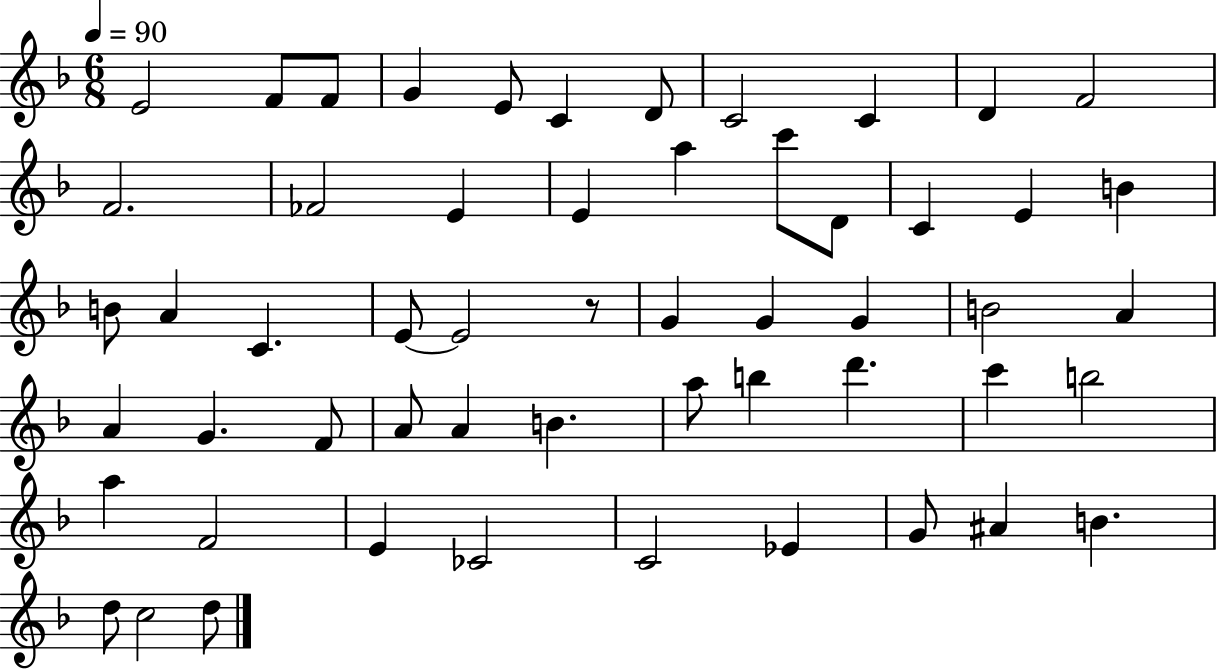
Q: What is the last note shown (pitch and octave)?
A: D5